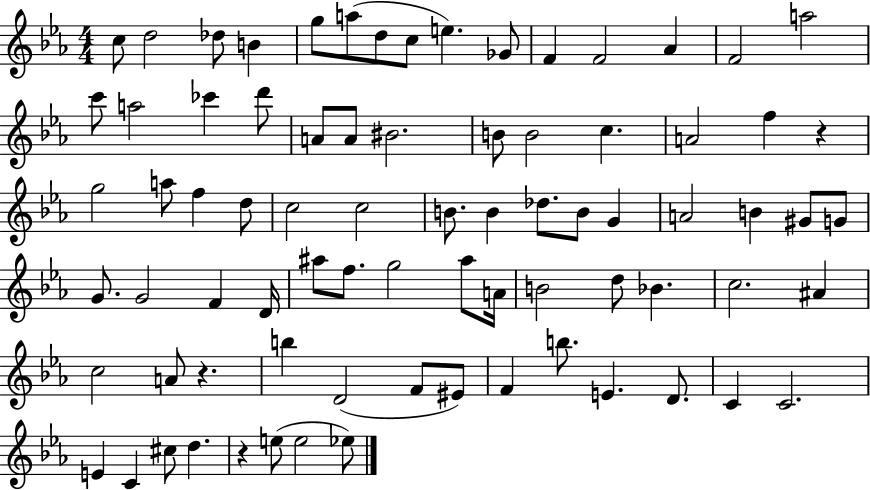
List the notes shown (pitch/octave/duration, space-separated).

C5/e D5/h Db5/e B4/q G5/e A5/e D5/e C5/e E5/q. Gb4/e F4/q F4/h Ab4/q F4/h A5/h C6/e A5/h Cb6/q D6/e A4/e A4/e B#4/h. B4/e B4/h C5/q. A4/h F5/q R/q G5/h A5/e F5/q D5/e C5/h C5/h B4/e. B4/q Db5/e. B4/e G4/q A4/h B4/q G#4/e G4/e G4/e. G4/h F4/q D4/s A#5/e F5/e. G5/h A#5/e A4/s B4/h D5/e Bb4/q. C5/h. A#4/q C5/h A4/e R/q. B5/q D4/h F4/e E#4/e F4/q B5/e. E4/q. D4/e. C4/q C4/h. E4/q C4/q C#5/e D5/q. R/q E5/e E5/h Eb5/e